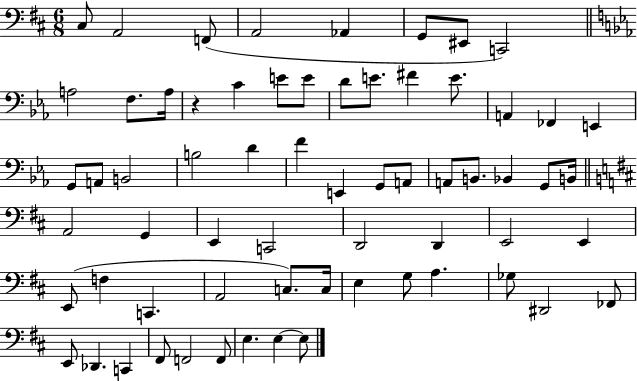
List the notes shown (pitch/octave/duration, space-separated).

C#3/e A2/h F2/e A2/h Ab2/q G2/e E#2/e C2/h A3/h F3/e. A3/s R/q C4/q E4/e E4/e D4/e E4/e. F#4/q E4/e. A2/q Fb2/q E2/q G2/e A2/e B2/h B3/h D4/q F4/q E2/q G2/e A2/e A2/e B2/e. Bb2/q G2/e B2/s A2/h G2/q E2/q C2/h D2/h D2/q E2/h E2/q E2/e F3/q C2/q. A2/h C3/e. C3/s E3/q G3/e A3/q. Gb3/e D#2/h Fb2/e E2/e Db2/q. C2/q F#2/e F2/h F2/e E3/q. E3/q E3/e